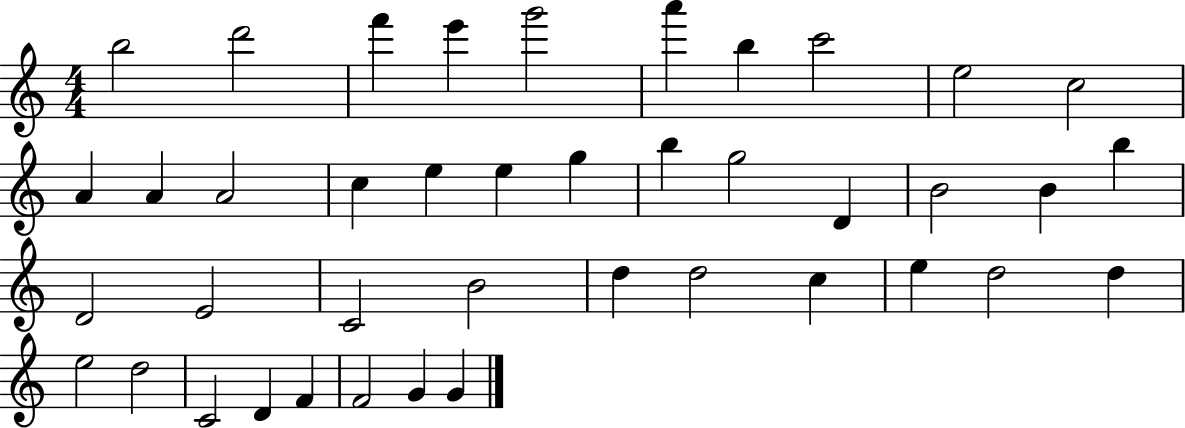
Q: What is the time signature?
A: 4/4